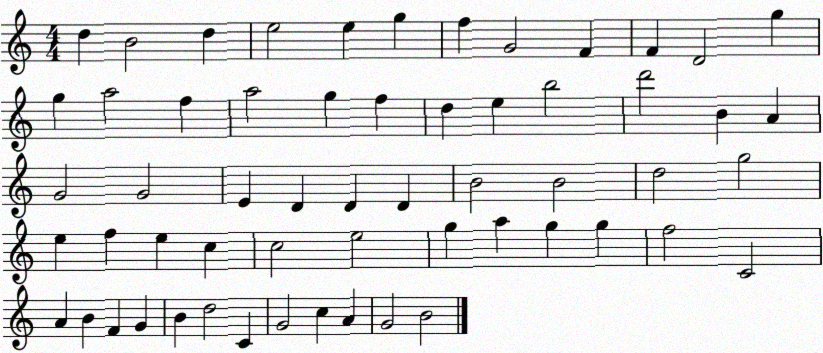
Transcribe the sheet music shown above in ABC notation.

X:1
T:
M:4/4
L:1/8
K:C
d2 B4 d2 | e4 e2 g2 | f2 G4 F2 | F2 D4 g2 |
g2 a4 f2 | a4 g2 f2 | d2 e2 b4 | d'4 B2 A2 |
G4 G4 | E2 D2 D2 D2 | B4 B4 | d4 g4 |
e2 f2 e2 c2 | c4 e4 | g2 a2 g2 g2 | f4 C4 |
A2 B2 F2 G2 | B2 d4 C2 | G4 c2 A2 | G4 B4 |]